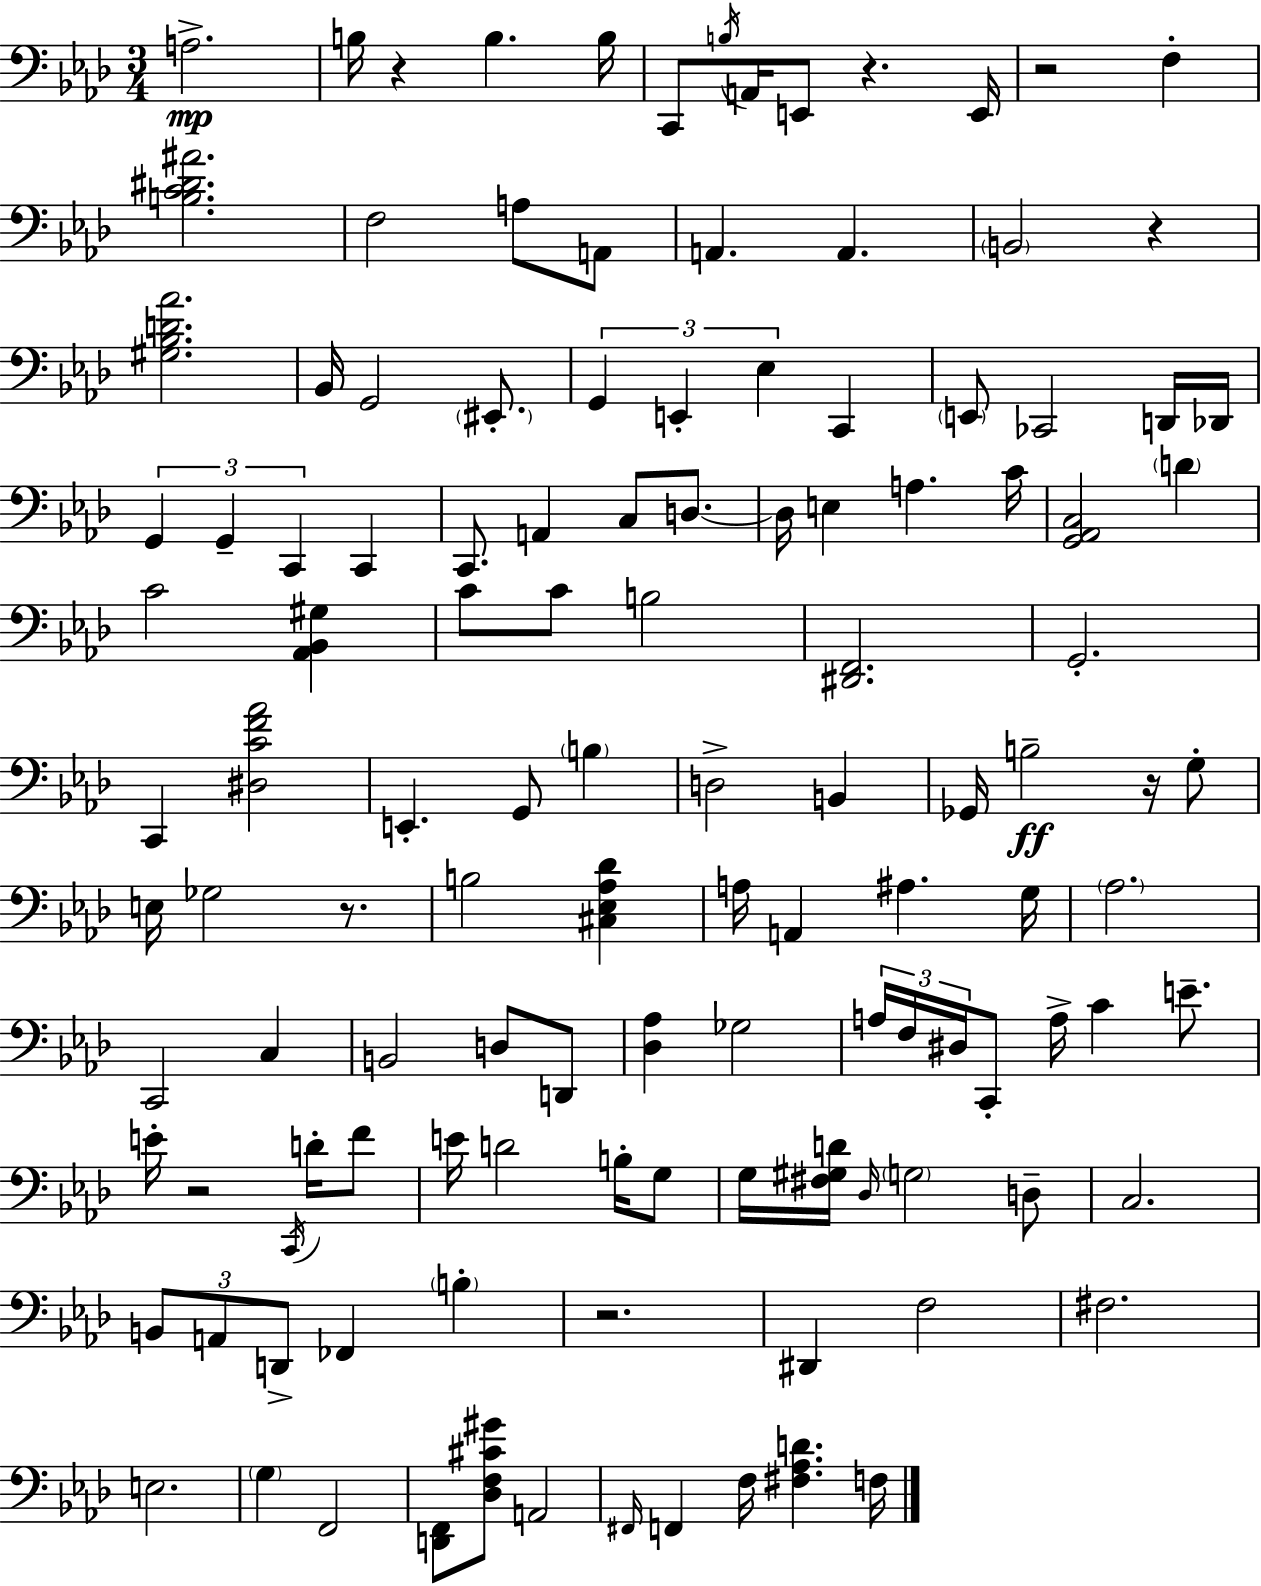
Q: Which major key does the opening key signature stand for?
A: Ab major